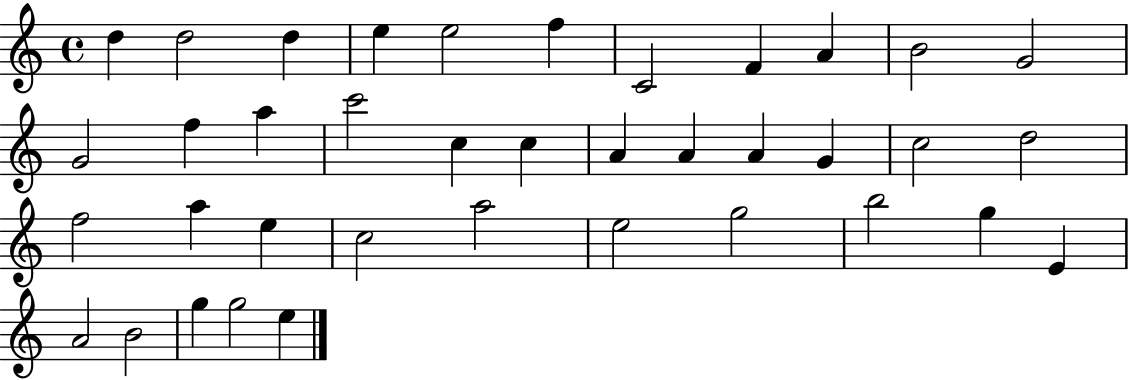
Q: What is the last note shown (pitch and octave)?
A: E5